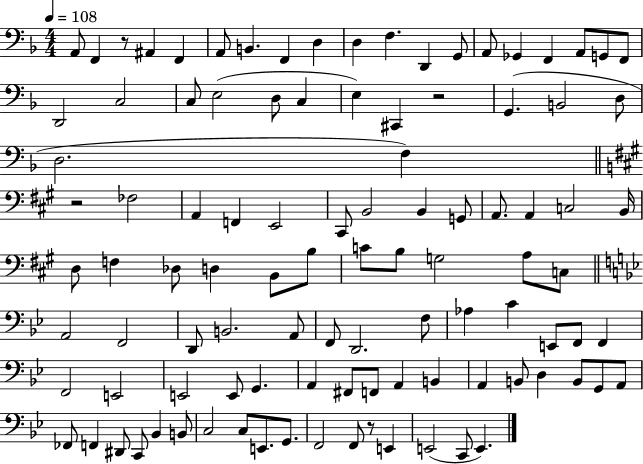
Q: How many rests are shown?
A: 4